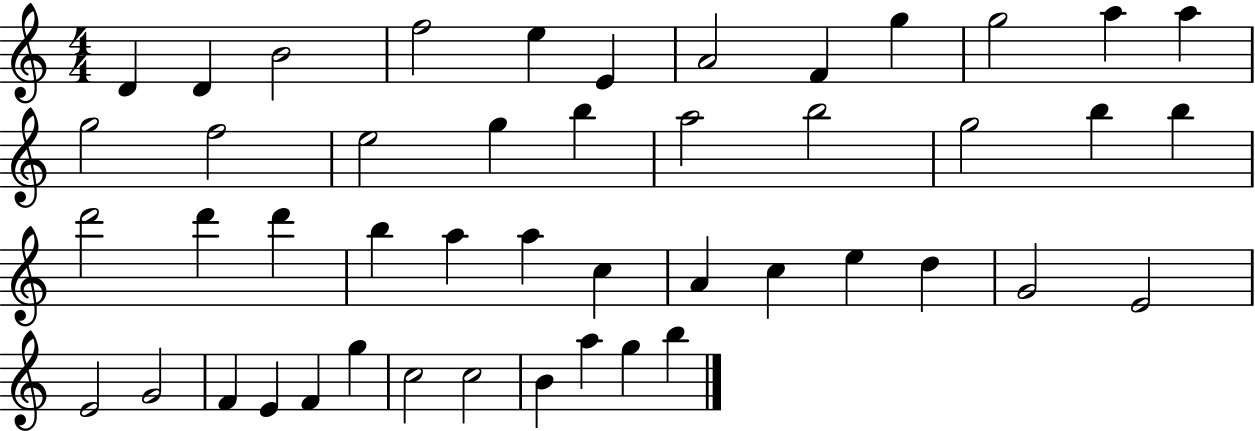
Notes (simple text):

D4/q D4/q B4/h F5/h E5/q E4/q A4/h F4/q G5/q G5/h A5/q A5/q G5/h F5/h E5/h G5/q B5/q A5/h B5/h G5/h B5/q B5/q D6/h D6/q D6/q B5/q A5/q A5/q C5/q A4/q C5/q E5/q D5/q G4/h E4/h E4/h G4/h F4/q E4/q F4/q G5/q C5/h C5/h B4/q A5/q G5/q B5/q